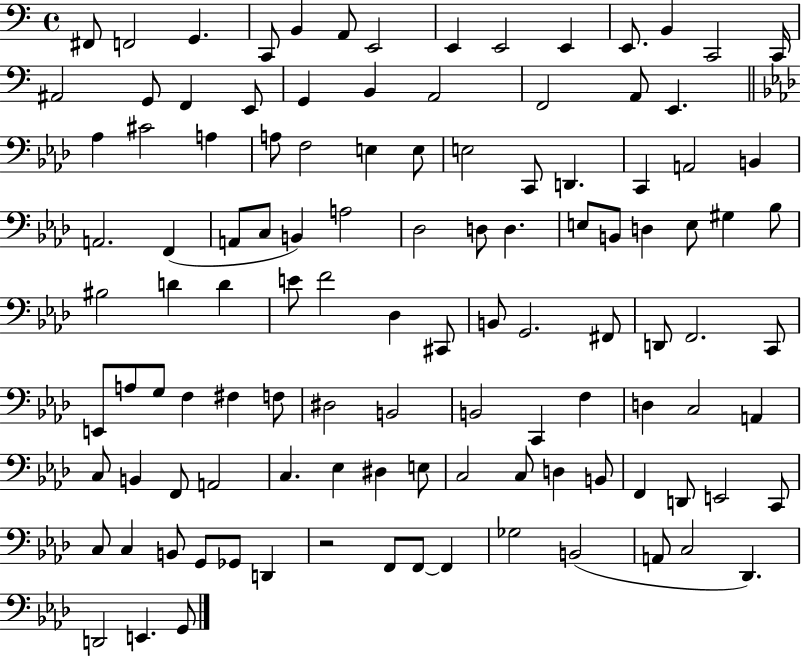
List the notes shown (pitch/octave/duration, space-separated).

F#2/e F2/h G2/q. C2/e B2/q A2/e E2/h E2/q E2/h E2/q E2/e. B2/q C2/h C2/s A#2/h G2/e F2/q E2/e G2/q B2/q A2/h F2/h A2/e E2/q. Ab3/q C#4/h A3/q A3/e F3/h E3/q E3/e E3/h C2/e D2/q. C2/q A2/h B2/q A2/h. F2/q A2/e C3/e B2/q A3/h Db3/h D3/e D3/q. E3/e B2/e D3/q E3/e G#3/q Bb3/e B#3/h D4/q D4/q E4/e F4/h Db3/q C#2/e B2/e G2/h. F#2/e D2/e F2/h. C2/e E2/e A3/e G3/e F3/q F#3/q F3/e D#3/h B2/h B2/h C2/q F3/q D3/q C3/h A2/q C3/e B2/q F2/e A2/h C3/q. Eb3/q D#3/q E3/e C3/h C3/e D3/q B2/e F2/q D2/e E2/h C2/e C3/e C3/q B2/e G2/e Gb2/e D2/q R/h F2/e F2/e F2/q Gb3/h B2/h A2/e C3/h Db2/q. D2/h E2/q. G2/e